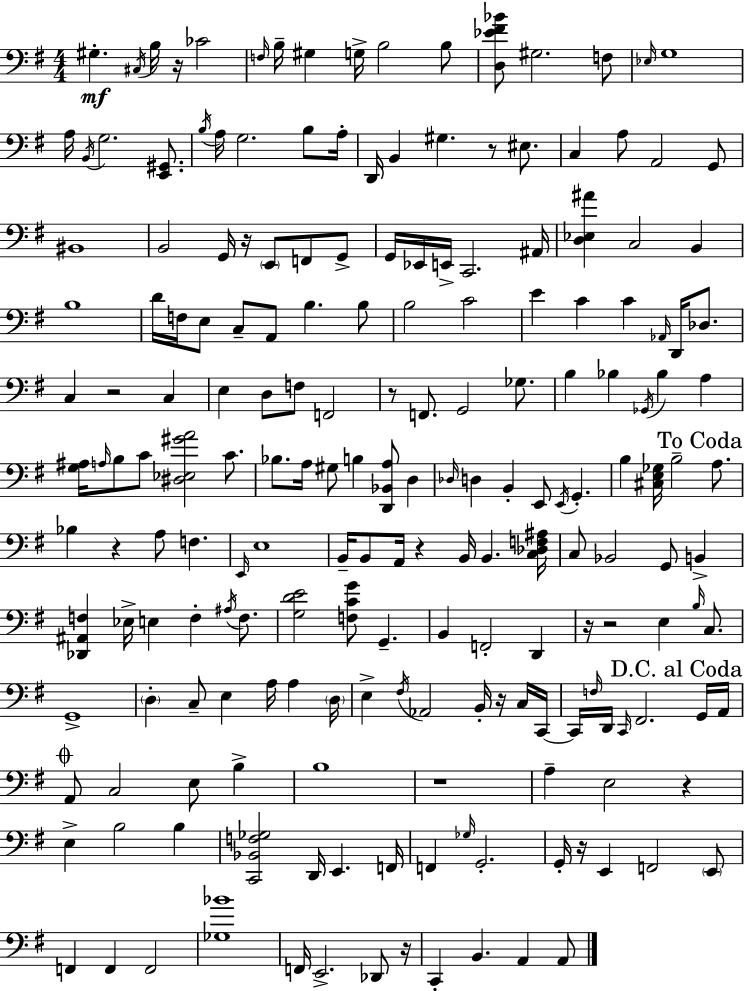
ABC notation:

X:1
T:
M:4/4
L:1/8
K:G clef=bass
!mf!.^G,3 {/^C,/2} B,/2 z/2 _C4 | {=F,/2} !tenuto!B,/2 ^G,2 !accent!=G,/2 B,4 B, | [D,_EF_B] ^G,6 =F, | {_E,/2} G,8 |
A,/2 {/B,,/2} G,6 [E,,^G,,]3/2 | {/B,/2} A,/2 G,6 B, .A,/2 | D,,/2 B,,2 ^G,3 z ^E,3/2 | C,2 A, A,,4 G,, |
^B,,8 | B,,4 G,,/2 z/2 E,, =F,, !accent!G,, | G,,/2 _E,,/2 !accent!=E,,/2 C,,6 ^A,,/2 | [D,_E,^A]2 C,4 B,,2 |
B,8 | D/2 =F,/2 E, !tenuto!C, A,, B,3 B, | B,4 C4 | E2 C2 C2 {_A,,/2} D,,/2 _D,3/2 |
C,2 z4 C,2 | E,2 D, =F, =F,,4 | z =F,,3/2 G,,4 _G,3/2 | B,2 _B,2 {/_G,,/2} _B,2 A,2 |
[G,^A,]/2 {=A,/2} B, C [^D,_E,^G=A]4 C3/2 | _B,3/2 A,/2 ^G, =B,2 [D,,_B,,A,] D,2 | {_D,/2} =D,2 .B,,2 E,, {/E,,/2} .G,,3 | B,2 [^C,E,_G,]/2 !tenuto!B,4 A,3/2 "^To Coda"|
_B,2 z2 A, =F,3 | {E,,/2} E,8 | !tenuto!B,,/2 B,, A,,/2 z2 B,,/2 B,,3 [C,_D,=F,^A,]/2 | C, _B,,4 G,, !accent!=B,,2 |
[_D,,^A,,=F,]2 !accent!_E,/2 =E,2 .=F,2 {/^A,/2} =F,3/2 | [G,DE]4 [=F,CG] !tenuto!G,,3 | B,,2 .=F,,4 D,,2 | z/2 z4 E,2 {B,/2} C,3/2 |
!accent!G,,8 | .D,2 !tenuto!C, E,2 A,/2 A,2 D,/2 | !accent!E,2 {/F,/2} _A,,4 .B,,/2 z/2 C,/2 C,,/2- | C,,/2 {=F,/2} D,,/2 {C,,/2} ^F,,6 G,,/2 A,,/2 "^D.C. al Coda"|
!coda!A,, C,4 E, !accent!B,2 | B,8 | z8 | !tenuto!A,2 E,4 z2 |
!accent!E,2 B,4 B,2 | [C,,_B,,=F,_G,]4 D,,/2 E,,3 =F,,/2 | =F,,2 {_G,/2} .=G,,6 | .G,,/2 z/2 E,,2 =F,,4 E,, |
=F,,2 =F,,2 =F,,4 | [_G,_B]8 | =F,,/2 !accent!E,,6 _D,, z/2 | .C,,2 B,,3 A,,2 A,, |]